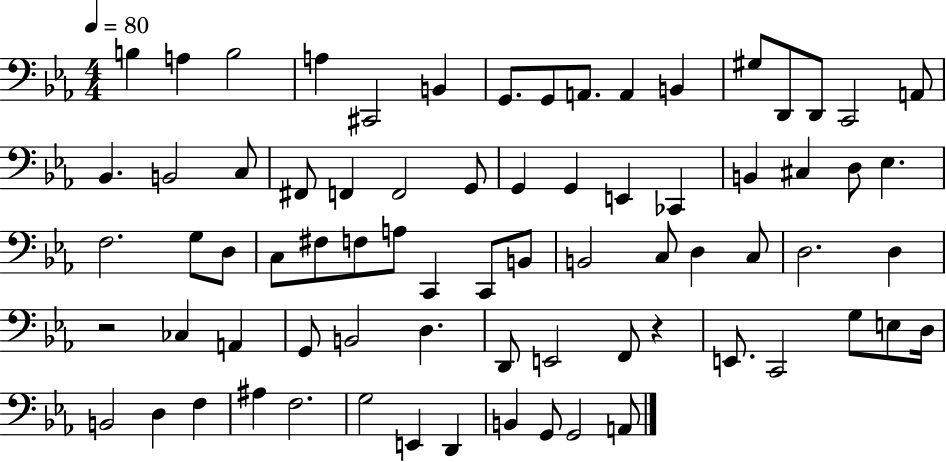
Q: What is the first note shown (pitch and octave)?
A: B3